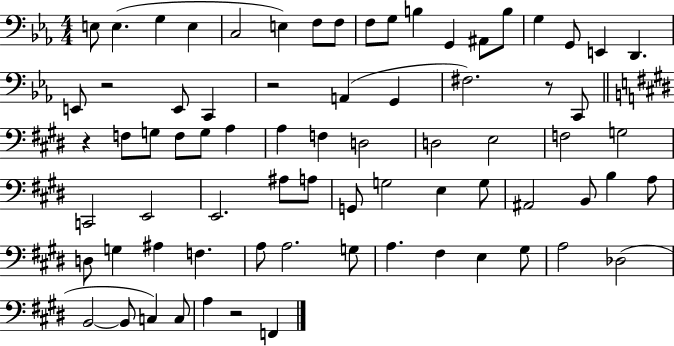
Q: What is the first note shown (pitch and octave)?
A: E3